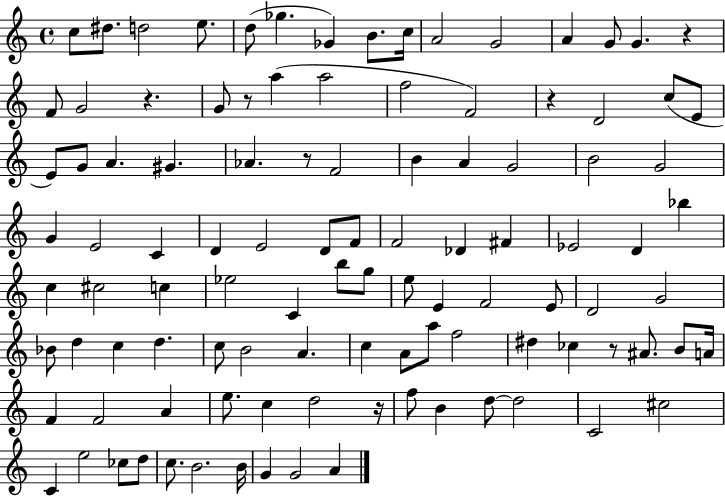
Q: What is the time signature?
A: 4/4